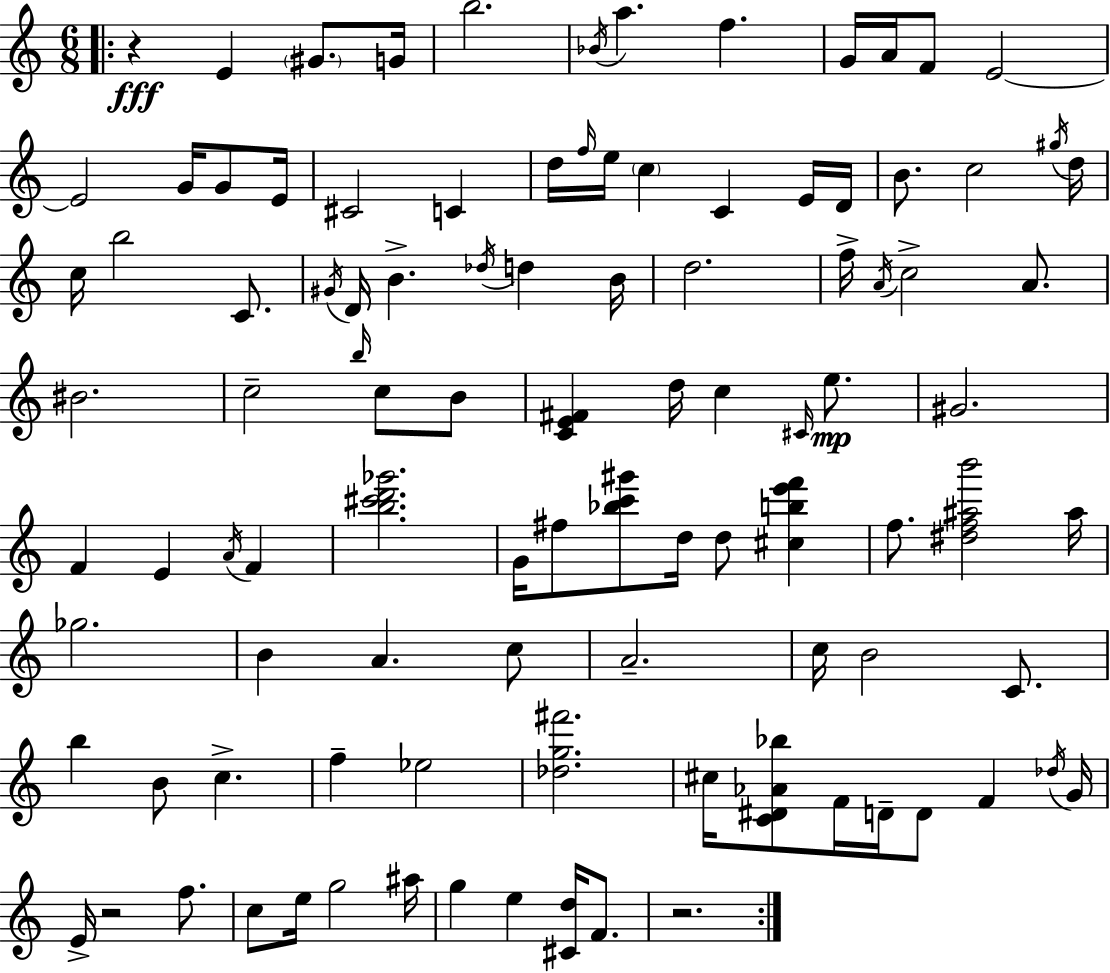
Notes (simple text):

R/q E4/q G#4/e. G4/s B5/h. {Bb4/s} A5/q. F5/q. G4/s A4/s F4/e E4/h E4/h G4/s G4/e E4/s C#4/h C4/q D5/s {F5/s} E5/s C5/q C4/q E4/s D4/s B4/e. C5/h {G#5/s} D5/s C5/s B5/h C4/e. {G#4/s} D4/s B4/q. {Db5/s} D5/q B4/s D5/h. F5/s {A4/s} C5/h A4/e. B#4/h. C5/h {B5/s} C5/e B4/e [C4,E4,F#4]/q D5/s C5/q {C#4/s} E5/e. G#4/h. F4/q E4/q {A4/s} F4/q [B5,C#6,D6,Gb6]/h. G4/s F#5/e [Bb5,C6,G#6]/e D5/s D5/e [C#5,B5,E6,F6]/q F5/e. [D#5,F5,A#5,B6]/h A#5/s Gb5/h. B4/q A4/q. C5/e A4/h. C5/s B4/h C4/e. B5/q B4/e C5/q. F5/q Eb5/h [Db5,G5,F#6]/h. C#5/s [C4,D#4,Ab4,Bb5]/e F4/s D4/s D4/e F4/q {Db5/s} G4/s E4/s R/h F5/e. C5/e E5/s G5/h A#5/s G5/q E5/q [C#4,D5]/s F4/e. R/h.